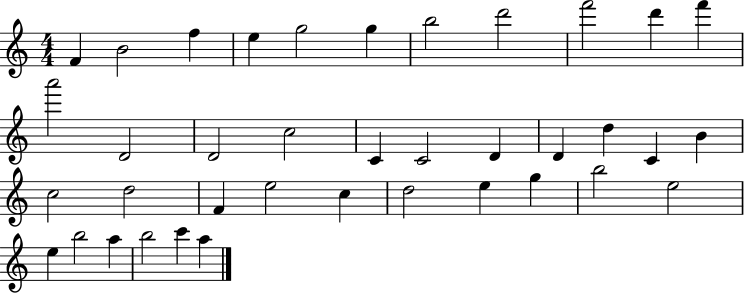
X:1
T:
M:4/4
L:1/8
K:C
F2 B4 f2 | e2 g4 g2 | b4 d'4 | f'4 d'2 f'2 |
a'4 D4 | D4 c4 | C2 C4 D2 | D2 d2 C2 B2 |
c4 d4 | F2 e4 c2 | d4 e2 g2 | b4 e4 |
e2 b4 a2 | b4 c'2 a2 |]